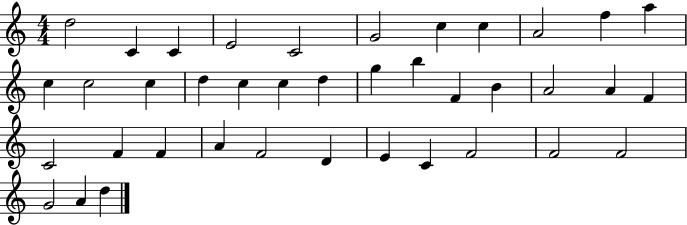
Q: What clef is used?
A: treble